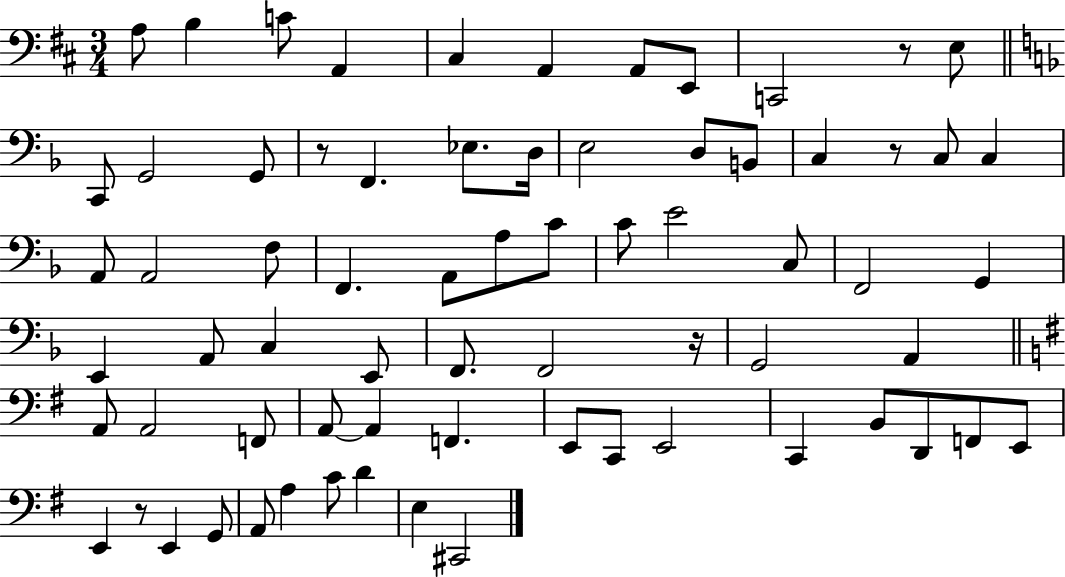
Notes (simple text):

A3/e B3/q C4/e A2/q C#3/q A2/q A2/e E2/e C2/h R/e E3/e C2/e G2/h G2/e R/e F2/q. Eb3/e. D3/s E3/h D3/e B2/e C3/q R/e C3/e C3/q A2/e A2/h F3/e F2/q. A2/e A3/e C4/e C4/e E4/h C3/e F2/h G2/q E2/q A2/e C3/q E2/e F2/e. F2/h R/s G2/h A2/q A2/e A2/h F2/e A2/e A2/q F2/q. E2/e C2/e E2/h C2/q B2/e D2/e F2/e E2/e E2/q R/e E2/q G2/e A2/e A3/q C4/e D4/q E3/q C#2/h